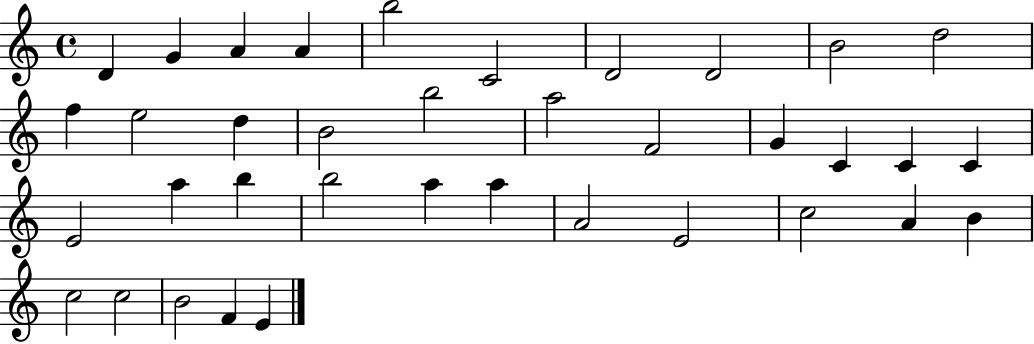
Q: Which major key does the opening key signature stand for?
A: C major